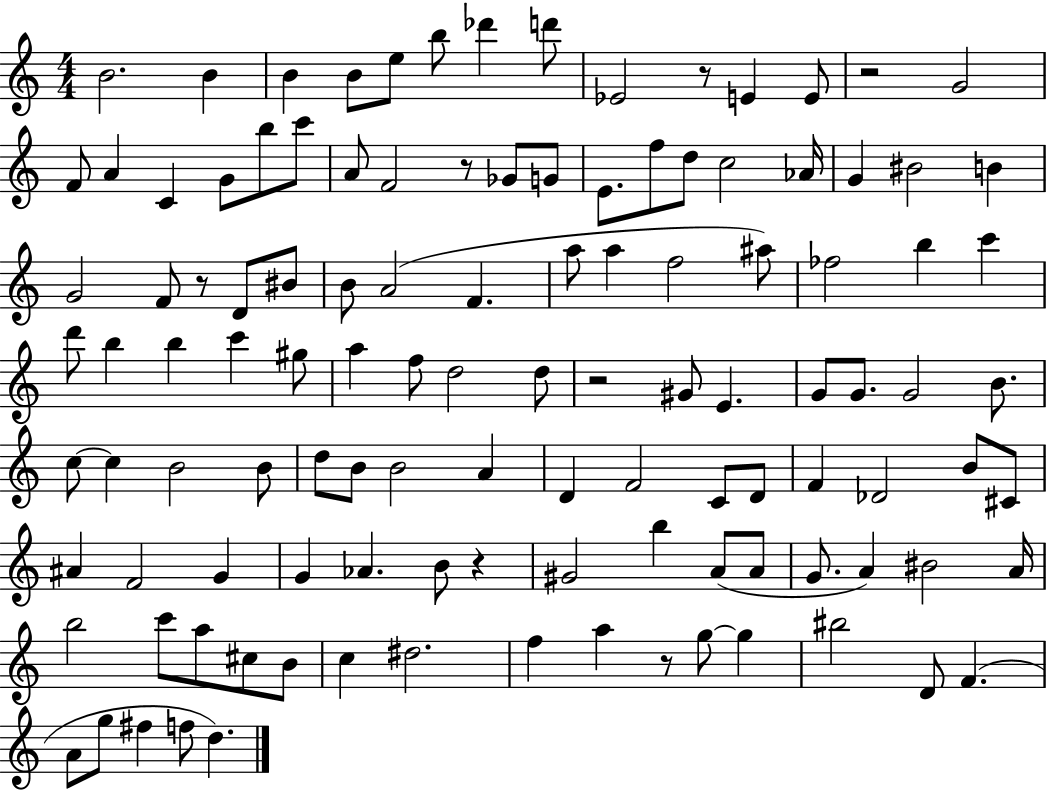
B4/h. B4/q B4/q B4/e E5/e B5/e Db6/q D6/e Eb4/h R/e E4/q E4/e R/h G4/h F4/e A4/q C4/q G4/e B5/e C6/e A4/e F4/h R/e Gb4/e G4/e E4/e. F5/e D5/e C5/h Ab4/s G4/q B#4/h B4/q G4/h F4/e R/e D4/e B#4/e B4/e A4/h F4/q. A5/e A5/q F5/h A#5/e Fb5/h B5/q C6/q D6/e B5/q B5/q C6/q G#5/e A5/q F5/e D5/h D5/e R/h G#4/e E4/q. G4/e G4/e. G4/h B4/e. C5/e C5/q B4/h B4/e D5/e B4/e B4/h A4/q D4/q F4/h C4/e D4/e F4/q Db4/h B4/e C#4/e A#4/q F4/h G4/q G4/q Ab4/q. B4/e R/q G#4/h B5/q A4/e A4/e G4/e. A4/q B#4/h A4/s B5/h C6/e A5/e C#5/e B4/e C5/q D#5/h. F5/q A5/q R/e G5/e G5/q B#5/h D4/e F4/q. A4/e G5/e F#5/q F5/e D5/q.